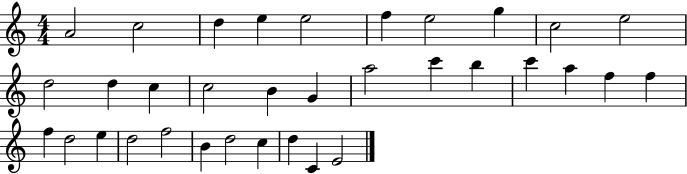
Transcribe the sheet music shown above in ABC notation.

X:1
T:
M:4/4
L:1/8
K:C
A4 c4 | d2 e2 e4 | f2 e4 g2 | c4 e4 |
d4 d2 c2 | c4 B2 G2 | a4 c'2 b2 | c'2 a2 f2 f2 |
f2 d4 e2 | d4 f4 | B2 d4 c2 | d2 C2 E4 |]